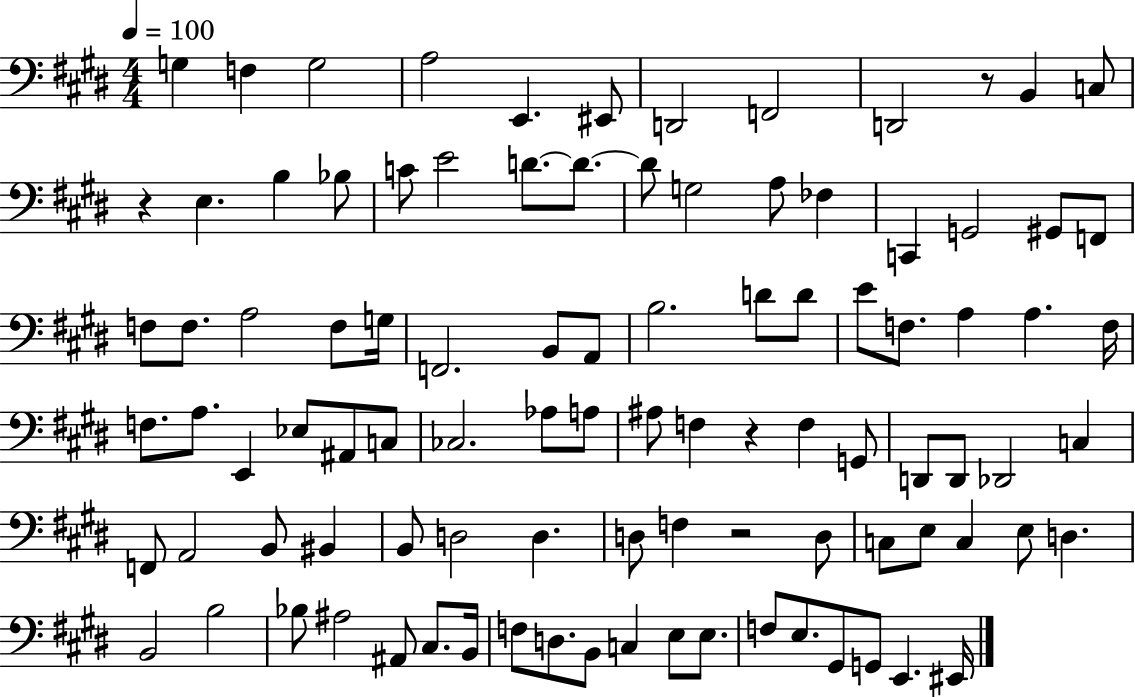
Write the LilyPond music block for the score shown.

{
  \clef bass
  \numericTimeSignature
  \time 4/4
  \key e \major
  \tempo 4 = 100
  g4 f4 g2 | a2 e,4. eis,8 | d,2 f,2 | d,2 r8 b,4 c8 | \break r4 e4. b4 bes8 | c'8 e'2 d'8.~ d'8.~ | d'8 g2 a8 fes4 | c,4 g,2 gis,8 f,8 | \break f8 f8. a2 f8 g16 | f,2. b,8 a,8 | b2. d'8 d'8 | e'8 f8. a4 a4. f16 | \break f8. a8. e,4 ees8 ais,8 c8 | ces2. aes8 a8 | ais8 f4 r4 f4 g,8 | d,8 d,8 des,2 c4 | \break f,8 a,2 b,8 bis,4 | b,8 d2 d4. | d8 f4 r2 d8 | c8 e8 c4 e8 d4. | \break b,2 b2 | bes8 ais2 ais,8 cis8. b,16 | f8 d8. b,8 c4 e8 e8. | f8 e8. gis,8 g,8 e,4. eis,16 | \break \bar "|."
}